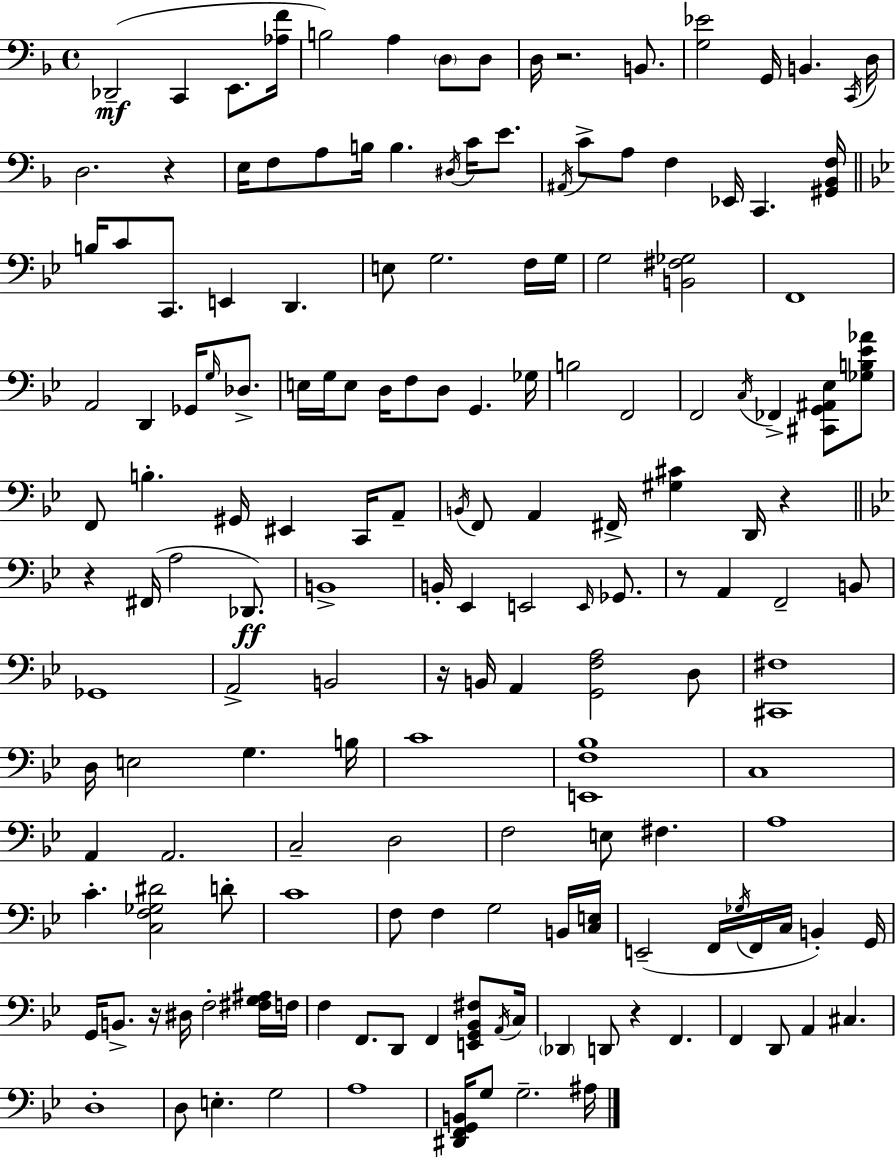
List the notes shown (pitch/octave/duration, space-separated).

Db2/h C2/q E2/e. [Ab3,F4]/s B3/h A3/q D3/e D3/e D3/s R/h. B2/e. [G3,Eb4]/h G2/s B2/q. {C2/s} D3/s D3/h. R/q E3/s F3/e A3/e B3/s B3/q. {D#3/s} C4/s E4/e. {A#2/s} C4/e A3/e F3/q Eb2/s C2/q. [G#2,Bb2,F3]/s B3/s C4/e C2/e. E2/q D2/q. E3/e G3/h. F3/s G3/s G3/h [B2,F#3,Gb3]/h F2/w A2/h D2/q Gb2/s {G3/s} Db3/e. E3/s G3/s E3/e D3/s F3/e D3/e G2/q. Gb3/s B3/h F2/h F2/h {C3/s} Fb2/q [C#2,G2,A#2,Eb3]/e [Gb3,B3,Eb4,Ab4]/e F2/e B3/q. G#2/s E#2/q C2/s A2/e {B2/s} F2/e A2/q F#2/s [G#3,C#4]/q D2/s R/q R/q F#2/s A3/h Db2/e. B2/w B2/s Eb2/q E2/h {E2/s} Gb2/e. R/e A2/q F2/h B2/e Gb2/w A2/h B2/h R/s B2/s A2/q [G2,F3,A3]/h D3/e [C#2,F#3]/w D3/s E3/h G3/q. B3/s C4/w [E2,F3,Bb3]/w C3/w A2/q A2/h. C3/h D3/h F3/h E3/e F#3/q. A3/w C4/q. [C3,F3,Gb3,D#4]/h D4/e C4/w F3/e F3/q G3/h B2/s [C3,E3]/s E2/h F2/s {Gb3/s} F2/s C3/s B2/q G2/s G2/s B2/e. R/s D#3/s F3/h [F#3,G3,A#3]/s F3/s F3/q F2/e. D2/e F2/q [E2,G2,Bb2,F#3]/e {A2/s} C3/s Db2/q D2/e R/q F2/q. F2/q D2/e A2/q C#3/q. D3/w D3/e E3/q. G3/h A3/w [D#2,F2,G2,B2]/s G3/e G3/h. A#3/s